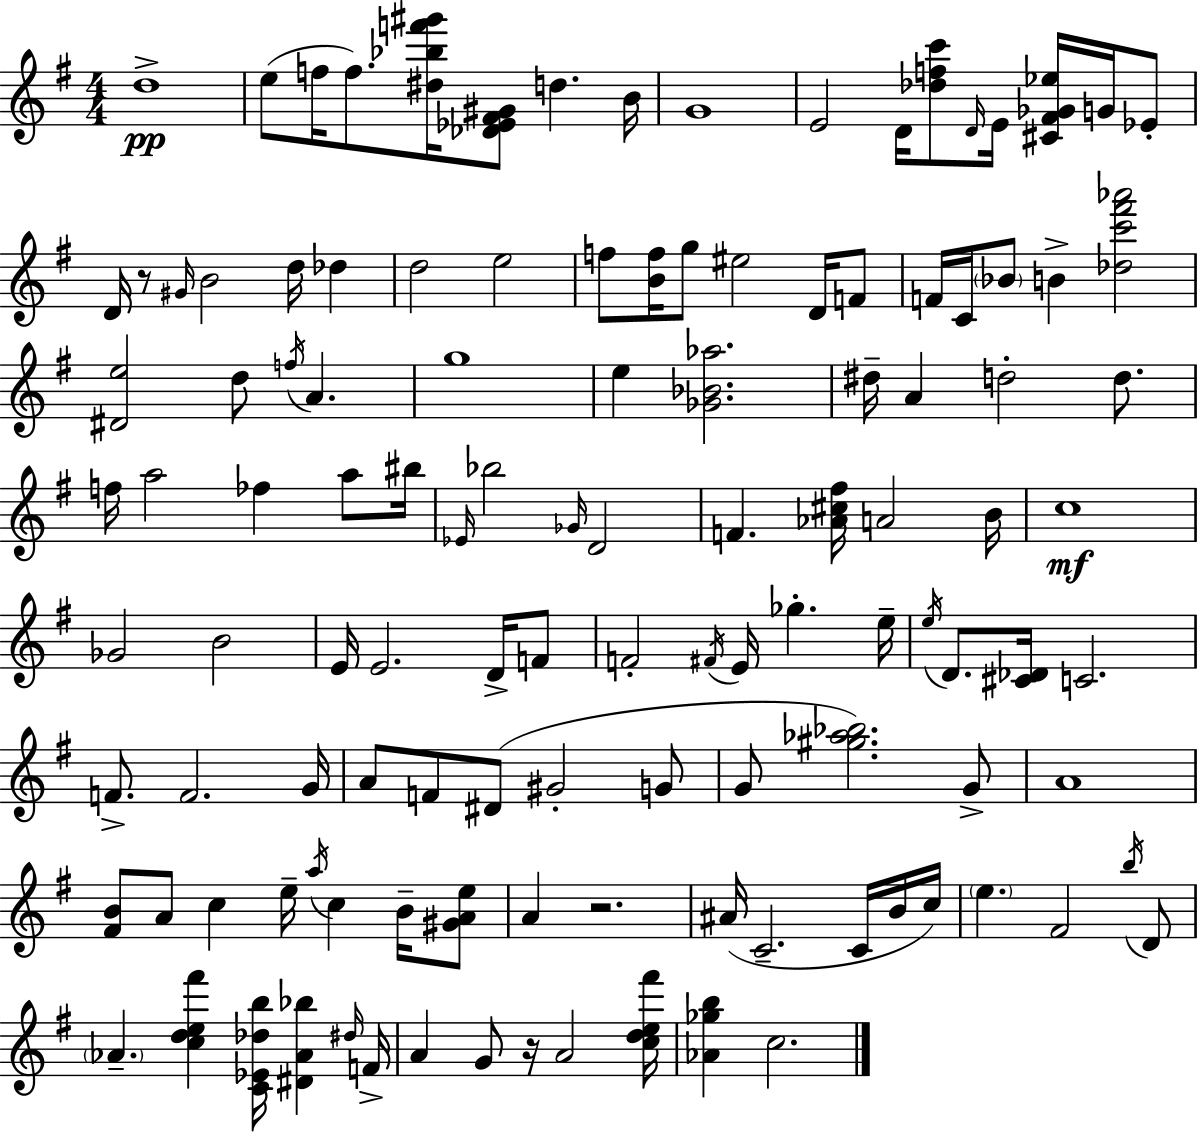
X:1
T:
M:4/4
L:1/8
K:Em
!pp!!accent!d8 | (e =f/2 =f3/2) [^d_b=f'^g']/2 [_D_E^F^G] =d3 =B/2 | G8 | E4 D/2 [_d=fc'] {=D/2} E/2 [^C^F_G_e]/2 =G/2 ._E |
D/2 z {^G/2} B4 d/2 _d2 | d4 e4 | =f [B=f]/2 g ^e4 D/2 =F | =F/2 C/2 _B !accent!=B2 [_dc'^f'_a']4 |
[^De]4 =d {/=f/2} A3 | g8 | e2 [_G_B_a]6 | !tenuto!^d/2 A2 .=d4 =d3/2 |
=f/2 a4 _f2 a ^b/2 | {_E/2} _b4 {_G/2} D4 | =F3 [_A^c^f]/2 =A4 B/2 | !mf!c8 |
_G4 B4 | E/2 E6 !accent!D/2 =F | .=F4 {/^F/2} E/2 ._g3 !tenuto!e/2 | {/e/2} D3/2 [^C_D]/2 =C6 |
!accent!=F3/2 =F6 G/2 | A =F (^D .^G4 =G | G [^g_a_b]6) !accent!=G | A8 |
[FB] A c2 !tenuto!e/2 {/a/2} c2 !tenuto!B/2 [^GAe] | A2 z6 | (^A/2 !tenuto!C6 C/2 B/2 c/2) | e3 F4 {/b/2} D |
!tenuto!_A3 [cdef']2 [C_E_db]/2 [^D_A_b]2 {^d/2} !accent!=F/2 | A2 G z/2 A4 [cdef']/2 | [_A_gb]2 c6 |]